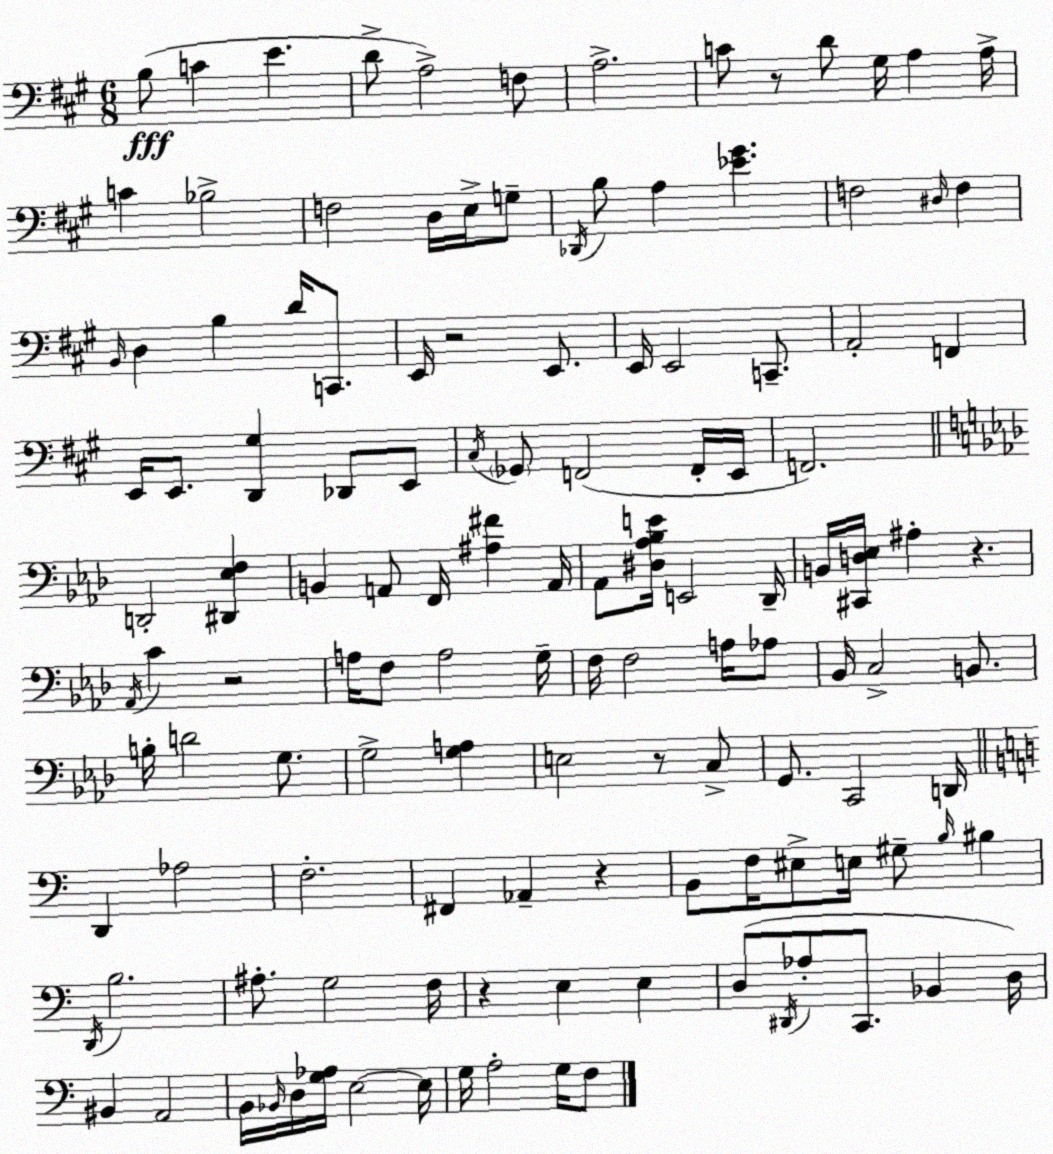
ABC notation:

X:1
T:
M:6/8
L:1/8
K:A clef=bass
(!fff!B, =C2 E3 | !accent!D !accent!A,4) =F, | !accent!A,6 | =C z D G,/2 A,2 !accent!A,/2 |
=C2 !accent!_B,4 | =F,4 D,/2 !accent!E,/2 !tenuto!=G, | {/_D,,/2} B, A,2 [_EG]3 | =F,4 {^D,/2} =F,2 |
{B,,/2} D,2 B,2 D/2 =C,,3/2 | E,,/2 z4 E,,3/2 | E,,/2 E,,4 !tenuto!=C,,3/2 | .A,,4 =F,,2 |
E,,/2 E,,3/2 [D,,G,]2 _D,, E,, | {/C,/2} _G,, (=F,,4 .=F,,/2 E,,/2 | =F,,6) ||
K:Ab clef=bass
.=D,,4 [^D,,E,F,]2 | =B,,2 =A,, F,,/2 [^A,^F]2 =A,,/2 | A,, [^D,A,B,=E]/2 =E,,4 !tenuto!_D,,/2 | =B,,/2 [^C,,=D,E,]/2 .^A,2 z3 |
{/A,,/2} C2 z4 | =A,/2 F, =A,4 !tenuto!G,/2 | F,/2 F,4 =A,/2 _A, | B,,/2 !accent!C,4 =B,,3/2 |
.=B,/2 =D4 G,3/2 | !accent!G,4 [G,=A,]2 | =E,4 z !accent!C, | G,,3/2 C,,4 =D,,/2 ||
K:Am clef=bass
D,,2 _A,4 | .F,6 | ^F,,2 !tenuto!_A,,2 z2 | B,, F,/2 !accent!^E, =E,/2 !tenuto!^G, {B,/2} ^B,2 |
{/D,,/2} B,6 | .^A,3/2 G,4 F,/2 | z2 E,2 E,2 | (D, {/^D,,/2} ._A, C,,3/2 _B,,2 =D,/2) |
^B,,2 A,,4 | B,,/2 {_B,,/2} D,/2 [G,_A,]/2 E,4- E,/2 | G,/2 .A,4 G,/2 F, |]